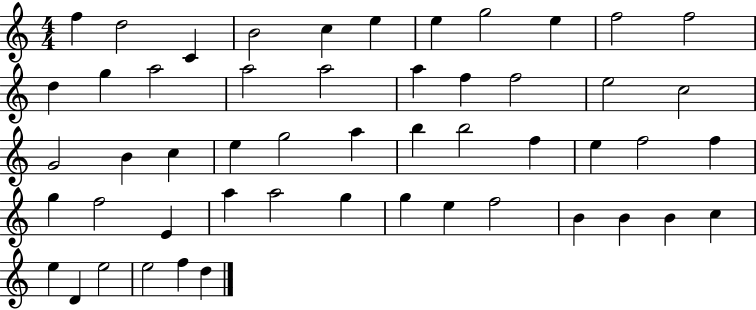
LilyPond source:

{
  \clef treble
  \numericTimeSignature
  \time 4/4
  \key c \major
  f''4 d''2 c'4 | b'2 c''4 e''4 | e''4 g''2 e''4 | f''2 f''2 | \break d''4 g''4 a''2 | a''2 a''2 | a''4 f''4 f''2 | e''2 c''2 | \break g'2 b'4 c''4 | e''4 g''2 a''4 | b''4 b''2 f''4 | e''4 f''2 f''4 | \break g''4 f''2 e'4 | a''4 a''2 g''4 | g''4 e''4 f''2 | b'4 b'4 b'4 c''4 | \break e''4 d'4 e''2 | e''2 f''4 d''4 | \bar "|."
}